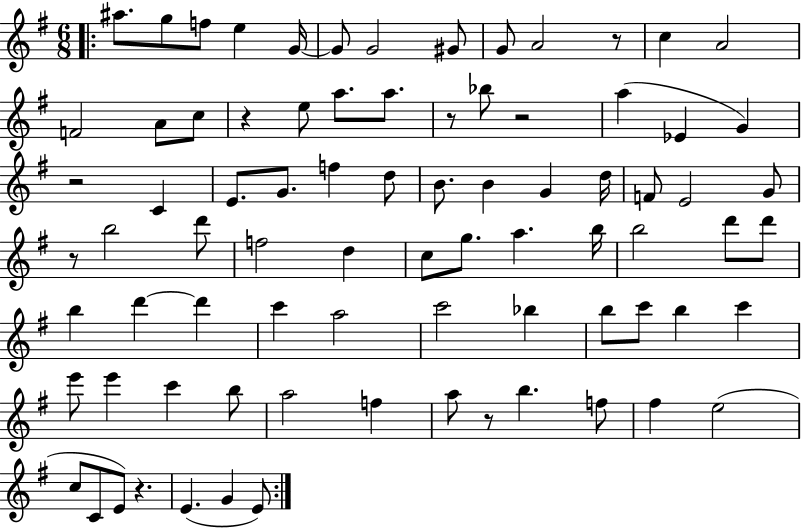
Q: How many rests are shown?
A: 8